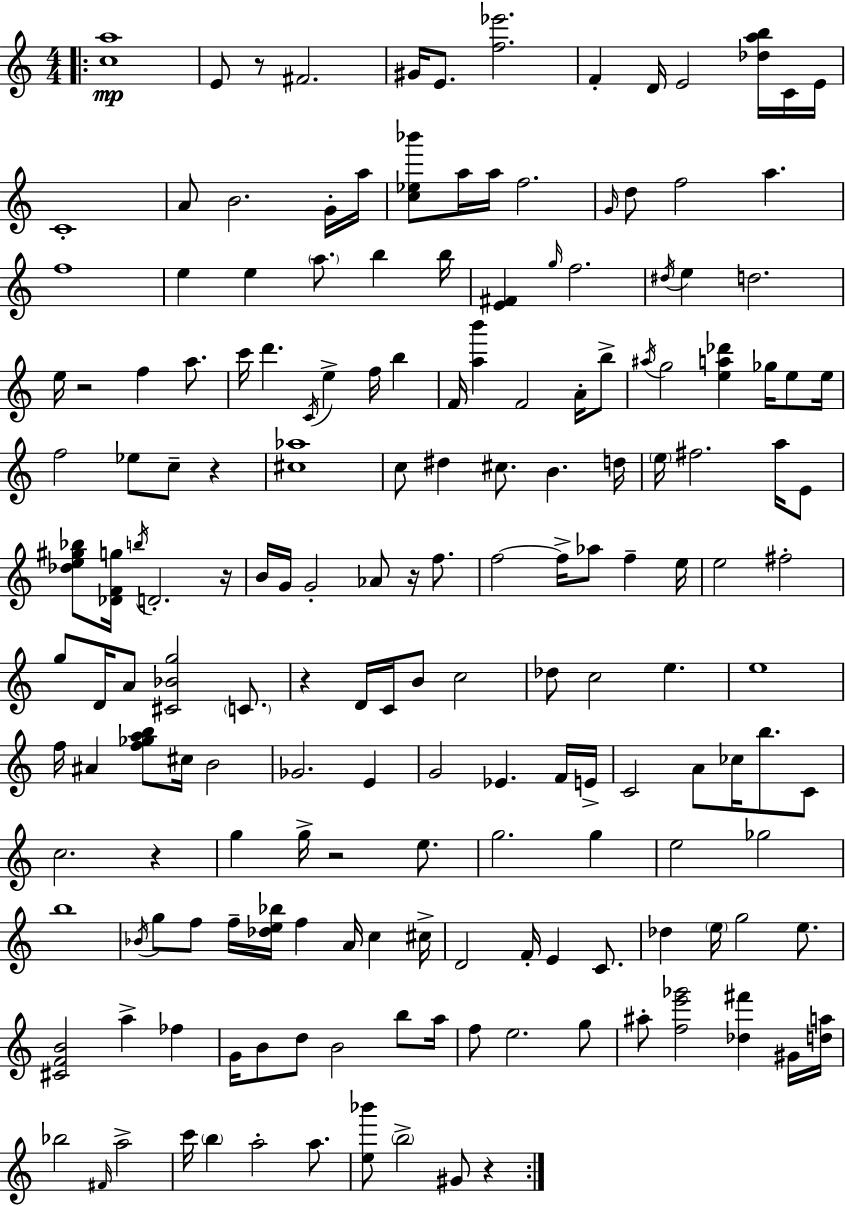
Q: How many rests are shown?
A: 9